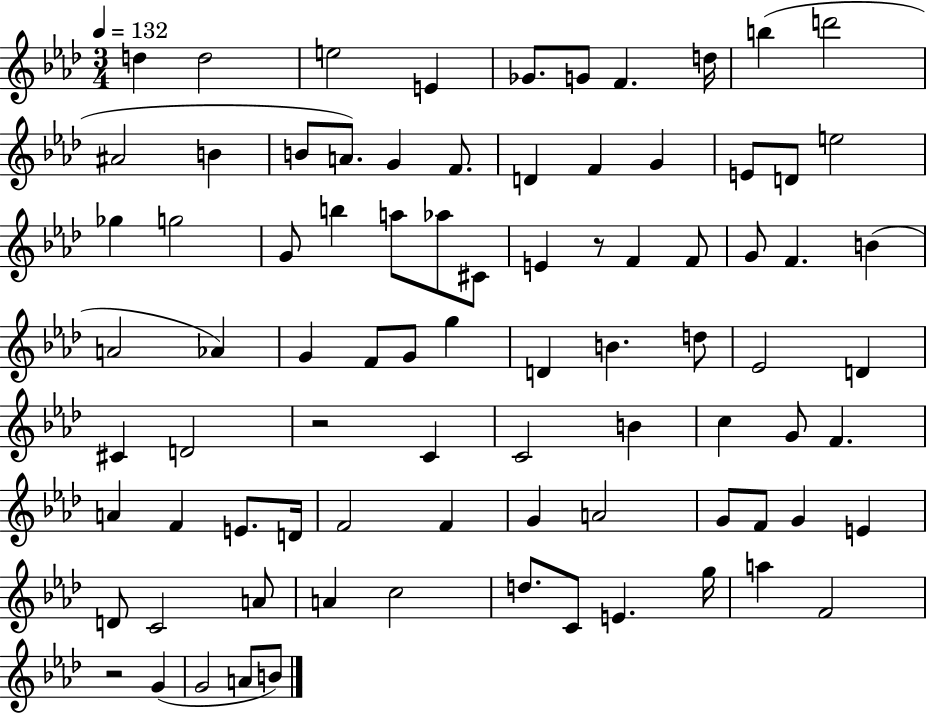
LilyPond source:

{
  \clef treble
  \numericTimeSignature
  \time 3/4
  \key aes \major
  \tempo 4 = 132
  d''4 d''2 | e''2 e'4 | ges'8. g'8 f'4. d''16 | b''4( d'''2 | \break ais'2 b'4 | b'8 a'8.) g'4 f'8. | d'4 f'4 g'4 | e'8 d'8 e''2 | \break ges''4 g''2 | g'8 b''4 a''8 aes''8 cis'8 | e'4 r8 f'4 f'8 | g'8 f'4. b'4( | \break a'2 aes'4) | g'4 f'8 g'8 g''4 | d'4 b'4. d''8 | ees'2 d'4 | \break cis'4 d'2 | r2 c'4 | c'2 b'4 | c''4 g'8 f'4. | \break a'4 f'4 e'8. d'16 | f'2 f'4 | g'4 a'2 | g'8 f'8 g'4 e'4 | \break d'8 c'2 a'8 | a'4 c''2 | d''8. c'8 e'4. g''16 | a''4 f'2 | \break r2 g'4( | g'2 a'8 b'8) | \bar "|."
}